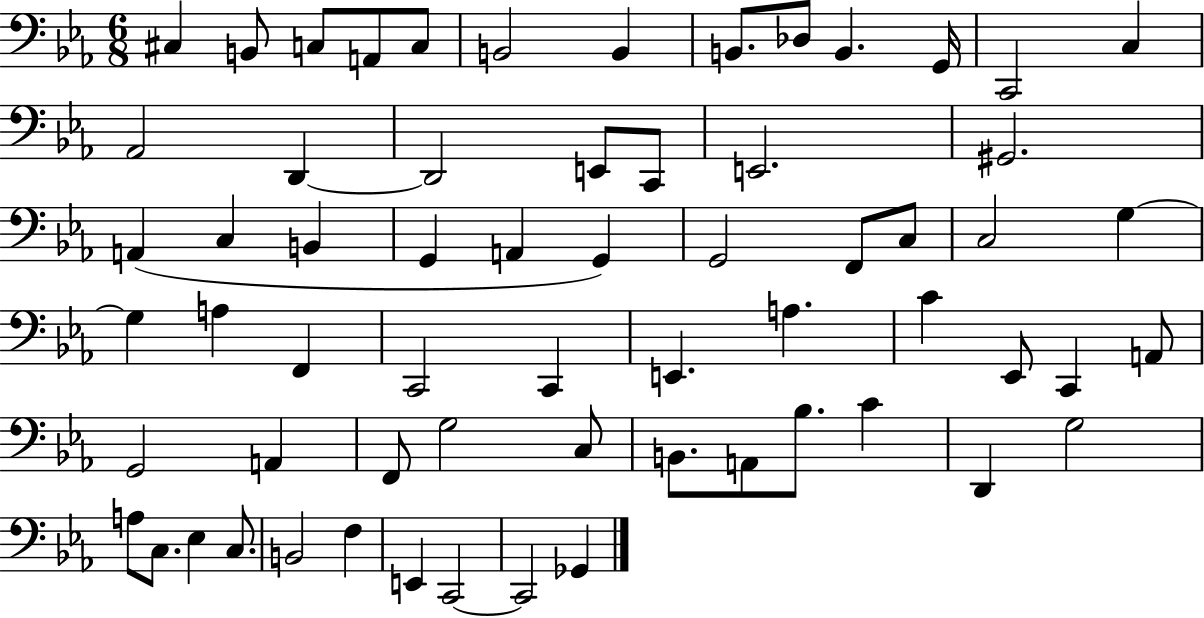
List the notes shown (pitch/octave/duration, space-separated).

C#3/q B2/e C3/e A2/e C3/e B2/h B2/q B2/e. Db3/e B2/q. G2/s C2/h C3/q Ab2/h D2/q D2/h E2/e C2/e E2/h. G#2/h. A2/q C3/q B2/q G2/q A2/q G2/q G2/h F2/e C3/e C3/h G3/q G3/q A3/q F2/q C2/h C2/q E2/q. A3/q. C4/q Eb2/e C2/q A2/e G2/h A2/q F2/e G3/h C3/e B2/e. A2/e Bb3/e. C4/q D2/q G3/h A3/e C3/e. Eb3/q C3/e. B2/h F3/q E2/q C2/h C2/h Gb2/q